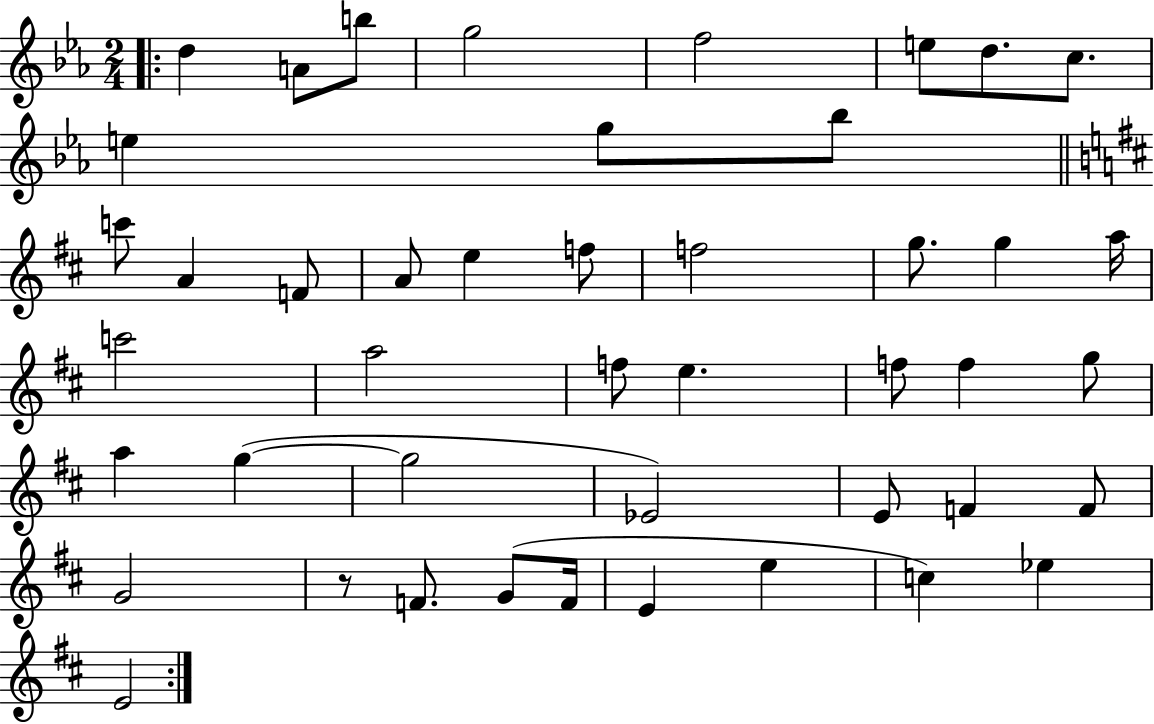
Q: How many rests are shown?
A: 1